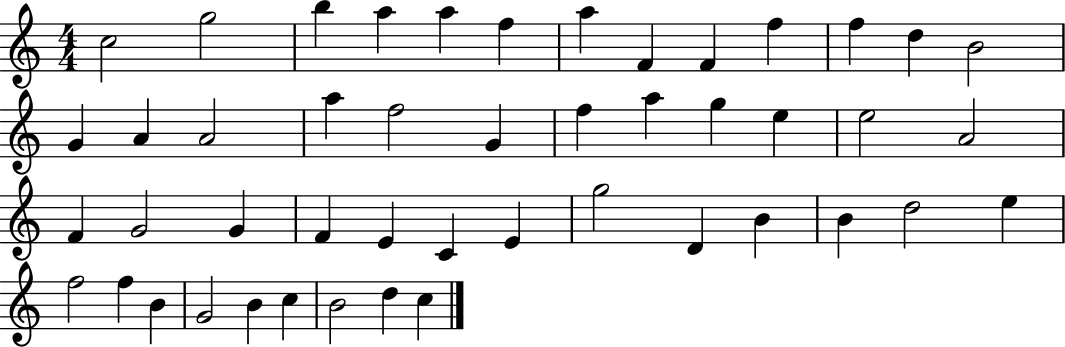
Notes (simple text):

C5/h G5/h B5/q A5/q A5/q F5/q A5/q F4/q F4/q F5/q F5/q D5/q B4/h G4/q A4/q A4/h A5/q F5/h G4/q F5/q A5/q G5/q E5/q E5/h A4/h F4/q G4/h G4/q F4/q E4/q C4/q E4/q G5/h D4/q B4/q B4/q D5/h E5/q F5/h F5/q B4/q G4/h B4/q C5/q B4/h D5/q C5/q